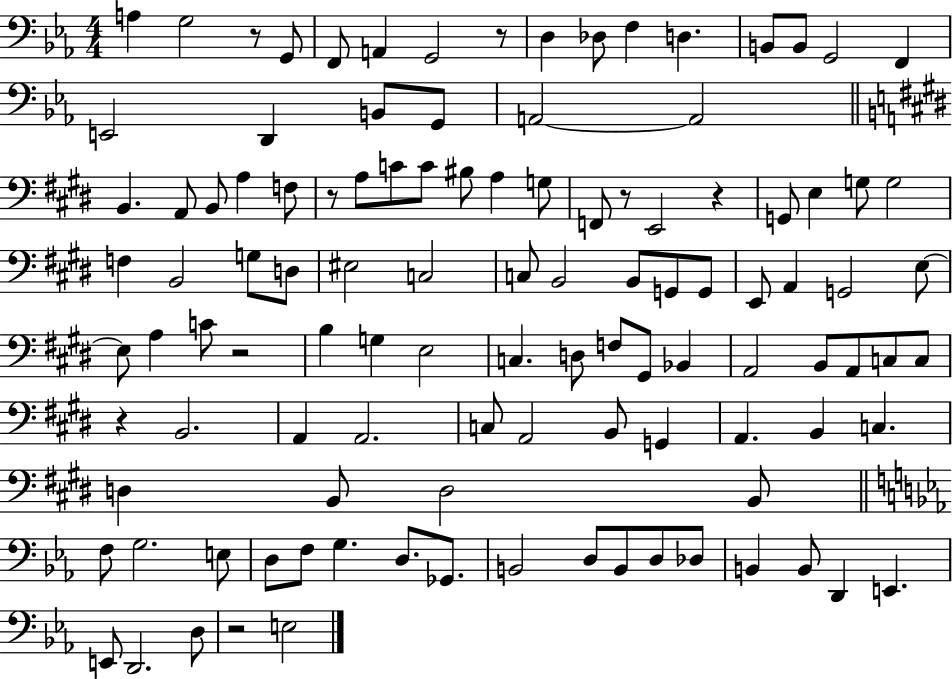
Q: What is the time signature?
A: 4/4